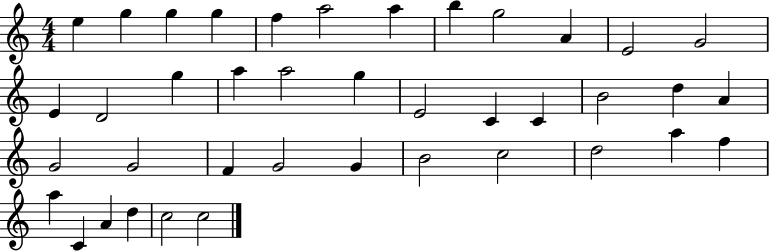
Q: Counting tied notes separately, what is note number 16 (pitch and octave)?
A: A5